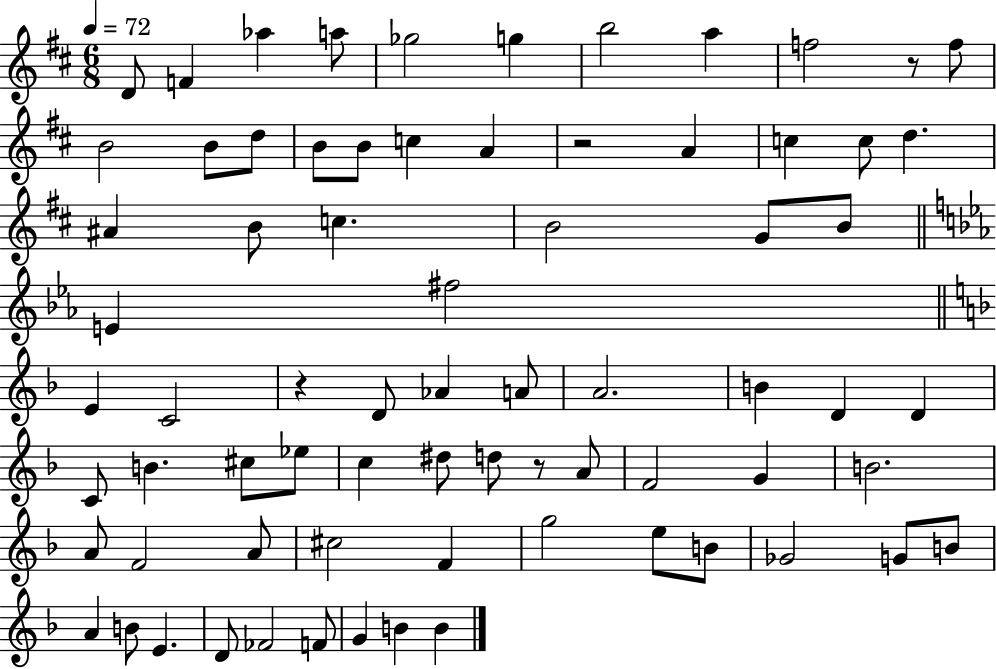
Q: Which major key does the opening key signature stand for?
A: D major